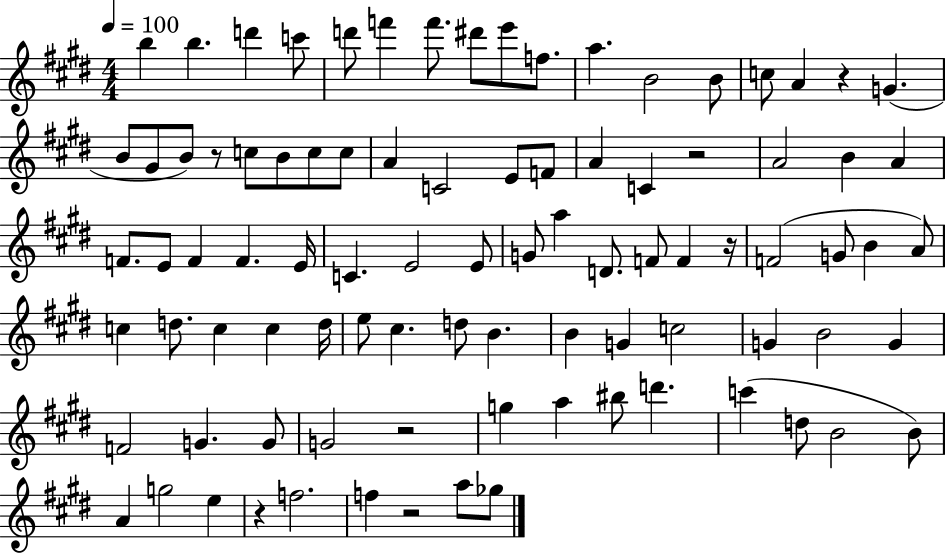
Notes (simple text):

B5/q B5/q. D6/q C6/e D6/e F6/q F6/e. D#6/e E6/e F5/e. A5/q. B4/h B4/e C5/e A4/q R/q G4/q. B4/e G#4/e B4/e R/e C5/e B4/e C5/e C5/e A4/q C4/h E4/e F4/e A4/q C4/q R/h A4/h B4/q A4/q F4/e. E4/e F4/q F4/q. E4/s C4/q. E4/h E4/e G4/e A5/q D4/e. F4/e F4/q R/s F4/h G4/e B4/q A4/e C5/q D5/e. C5/q C5/q D5/s E5/e C#5/q. D5/e B4/q. B4/q G4/q C5/h G4/q B4/h G4/q F4/h G4/q. G4/e G4/h R/h G5/q A5/q B#5/e D6/q. C6/q D5/e B4/h B4/e A4/q G5/h E5/q R/q F5/h. F5/q R/h A5/e Gb5/e